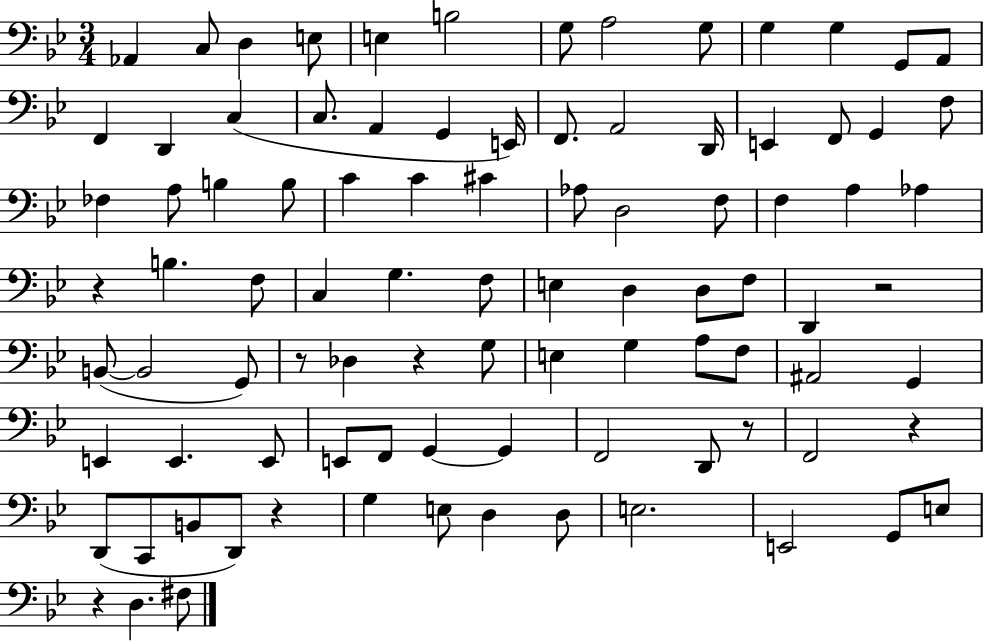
{
  \clef bass
  \numericTimeSignature
  \time 3/4
  \key bes \major
  aes,4 c8 d4 e8 | e4 b2 | g8 a2 g8 | g4 g4 g,8 a,8 | \break f,4 d,4 c4( | c8. a,4 g,4 e,16) | f,8. a,2 d,16 | e,4 f,8 g,4 f8 | \break fes4 a8 b4 b8 | c'4 c'4 cis'4 | aes8 d2 f8 | f4 a4 aes4 | \break r4 b4. f8 | c4 g4. f8 | e4 d4 d8 f8 | d,4 r2 | \break b,8~( b,2 g,8) | r8 des4 r4 g8 | e4 g4 a8 f8 | ais,2 g,4 | \break e,4 e,4. e,8 | e,8 f,8 g,4~ g,4 | f,2 d,8 r8 | f,2 r4 | \break d,8( c,8 b,8 d,8) r4 | g4 e8 d4 d8 | e2. | e,2 g,8 e8 | \break r4 d4. fis8 | \bar "|."
}